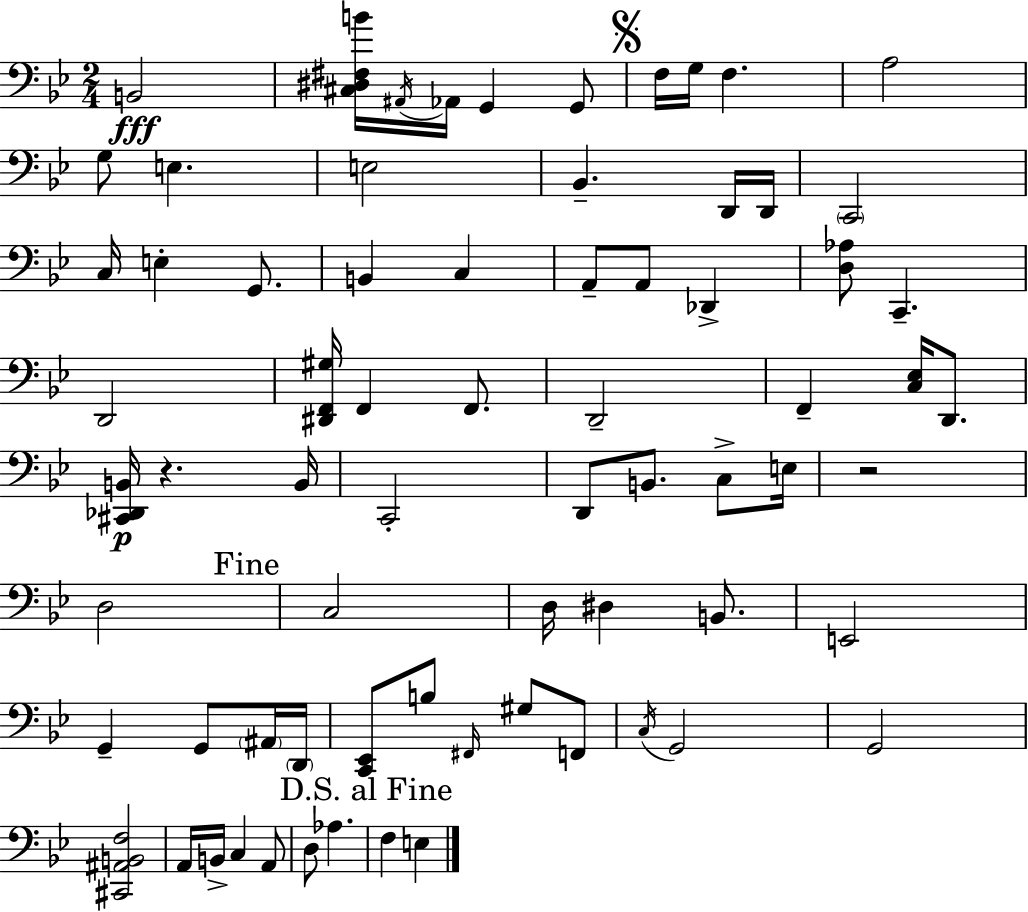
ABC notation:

X:1
T:
M:2/4
L:1/8
K:Gm clef=bass
!fff!=B,,4 | [^C,^D,^F,=B]/2 {/^A,,/2} _A,,/2 G,,2 G,, !segno!| F,/2 G,/2 F,3 | A,4 |
G, =E,3 | =E,4 | !tenuto!B,,3 D,,/2 D,,/2 | C,,4 |
C,/2 .=E,2 G,,3/2 | =B,,2 C,2 | !tenuto!A,, A,, !accent!_D,,2 | [D,_A,] !tenuto!C,,3 |
D,,4 | [^D,,F,,^G,]/2 F,,2 F,,3/2 | !tenuto!D,,4 | !tenuto!F,,2 [C,E,]/2 D,,3/2 |
!p![^C,,_D,,=B,,]/2 z3 =B,,/2 | .C,,4 | D,, =B,,3/2 !accent!C, =E,/2 | z4 |
D,4 "^Fine"| C,4 | D,/2 ^D,2 =B,,3/2 | =E,,4 |
!tenuto!G,,2 G,, ^A,,/2 D,,/2 | [C,,E,,] =B, {^F,,/2} ^G, =F,, | {/C,/2} G,,4 | G,,4 |
[^C,,^A,,=B,,F,]4 | A,,/2 !accent!=B,,/2 C,2 A,, | D, _A,3 | F,2 =E,2 "^D.S. al Fine"|]